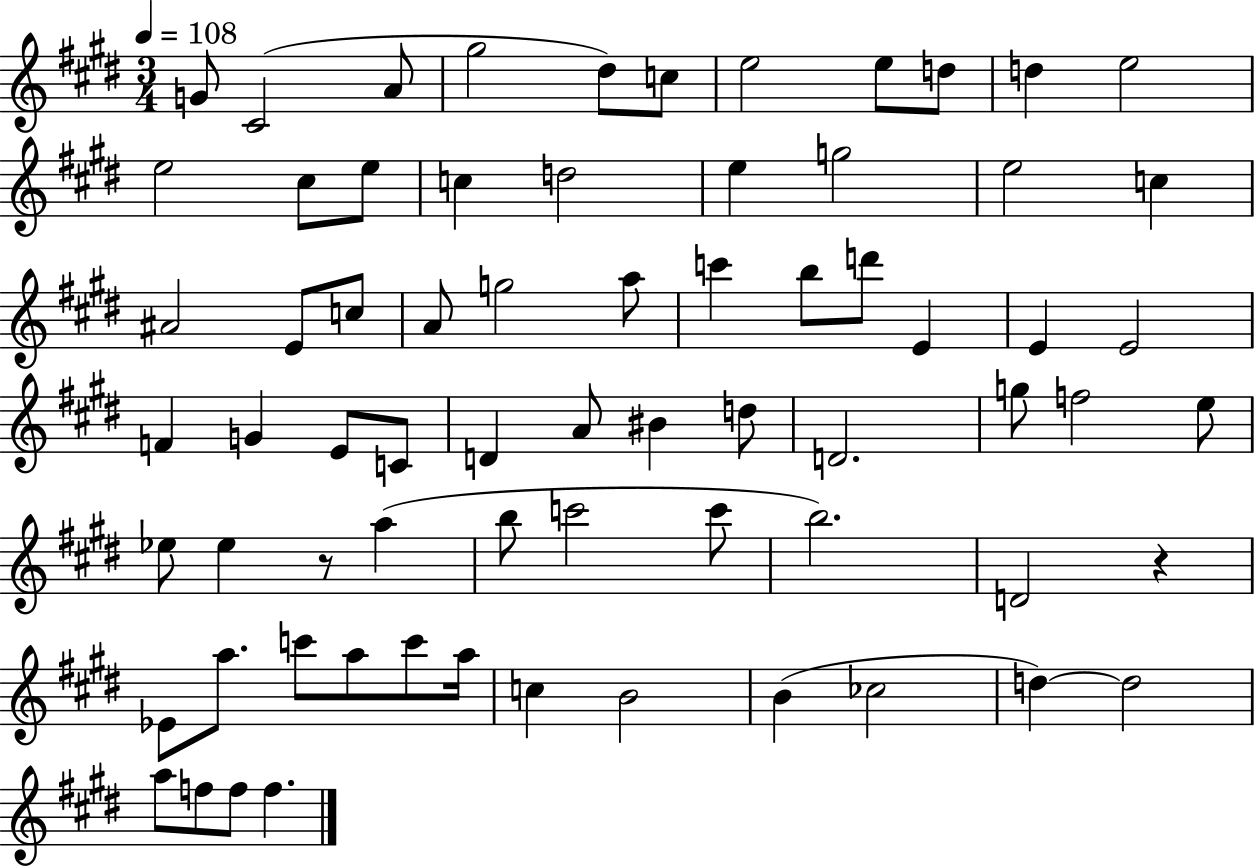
{
  \clef treble
  \numericTimeSignature
  \time 3/4
  \key e \major
  \tempo 4 = 108
  g'8 cis'2( a'8 | gis''2 dis''8) c''8 | e''2 e''8 d''8 | d''4 e''2 | \break e''2 cis''8 e''8 | c''4 d''2 | e''4 g''2 | e''2 c''4 | \break ais'2 e'8 c''8 | a'8 g''2 a''8 | c'''4 b''8 d'''8 e'4 | e'4 e'2 | \break f'4 g'4 e'8 c'8 | d'4 a'8 bis'4 d''8 | d'2. | g''8 f''2 e''8 | \break ees''8 ees''4 r8 a''4( | b''8 c'''2 c'''8 | b''2.) | d'2 r4 | \break ees'8 a''8. c'''8 a''8 c'''8 a''16 | c''4 b'2 | b'4( ces''2 | d''4~) d''2 | \break a''8 f''8 f''8 f''4. | \bar "|."
}